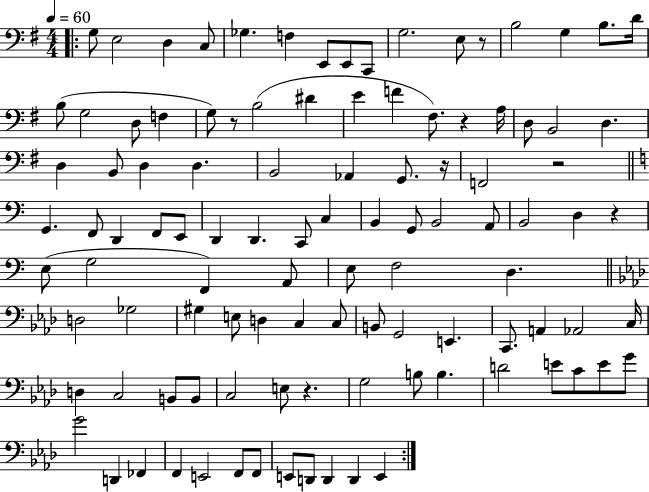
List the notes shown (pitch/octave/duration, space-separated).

G3/e E3/h D3/q C3/e Gb3/q. F3/q E2/e E2/e C2/e G3/h. E3/e R/e B3/h G3/q B3/e. D4/s B3/e G3/h D3/e F3/q G3/e R/e B3/h D#4/q E4/q F4/q F#3/e. R/q A3/s D3/e B2/h D3/q. D3/q B2/e D3/q D3/q. B2/h Ab2/q G2/e. R/s F2/h R/h G2/q. F2/e D2/q F2/e E2/e D2/q D2/q. C2/e C3/q B2/q G2/e B2/h A2/e B2/h D3/q R/q E3/e G3/h F2/q A2/e E3/e F3/h D3/q. D3/h Gb3/h G#3/q E3/e D3/q C3/q C3/e B2/e G2/h E2/q. C2/e. A2/q Ab2/h C3/s D3/q C3/h B2/e B2/e C3/h E3/e R/q. G3/h B3/e B3/q. D4/h E4/e C4/e E4/e G4/e G4/h D2/q Fb2/q F2/q E2/h F2/e F2/e E2/e D2/e D2/q D2/q E2/q